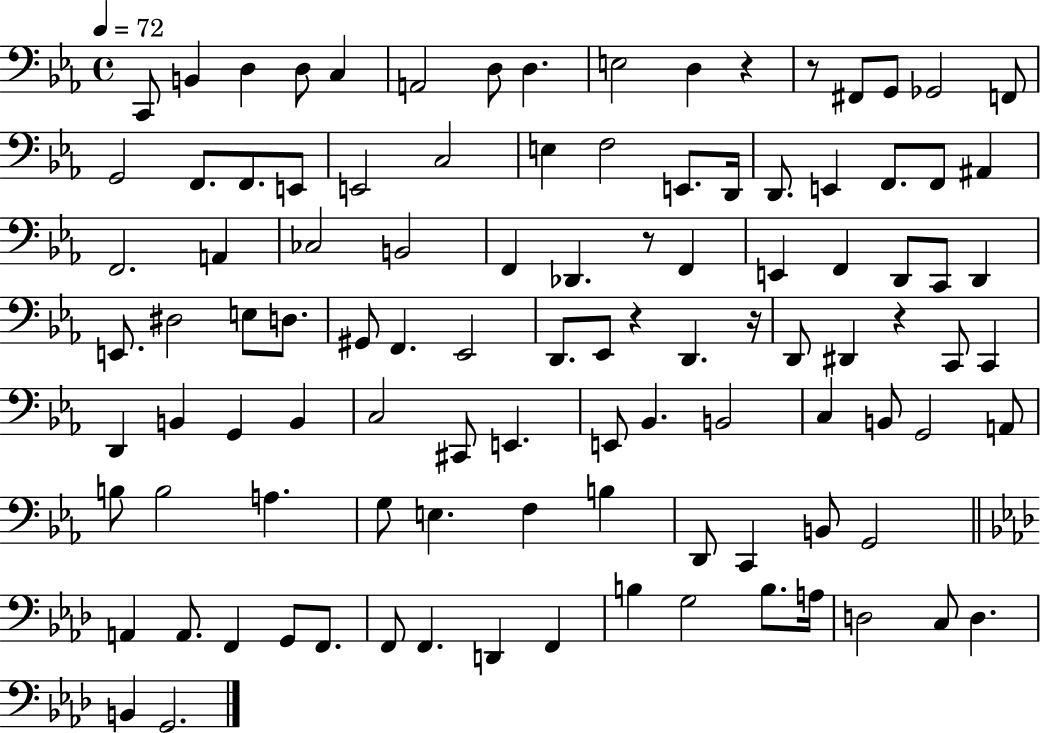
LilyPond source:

{
  \clef bass
  \time 4/4
  \defaultTimeSignature
  \key ees \major
  \tempo 4 = 72
  c,8 b,4 d4 d8 c4 | a,2 d8 d4. | e2 d4 r4 | r8 fis,8 g,8 ges,2 f,8 | \break g,2 f,8. f,8. e,8 | e,2 c2 | e4 f2 e,8. d,16 | d,8. e,4 f,8. f,8 ais,4 | \break f,2. a,4 | ces2 b,2 | f,4 des,4. r8 f,4 | e,4 f,4 d,8 c,8 d,4 | \break e,8. dis2 e8 d8. | gis,8 f,4. ees,2 | d,8. ees,8 r4 d,4. r16 | d,8 dis,4 r4 c,8 c,4 | \break d,4 b,4 g,4 b,4 | c2 cis,8 e,4. | e,8 bes,4. b,2 | c4 b,8 g,2 a,8 | \break b8 b2 a4. | g8 e4. f4 b4 | d,8 c,4 b,8 g,2 | \bar "||" \break \key f \minor a,4 a,8. f,4 g,8 f,8. | f,8 f,4. d,4 f,4 | b4 g2 b8. a16 | d2 c8 d4. | \break b,4 g,2. | \bar "|."
}